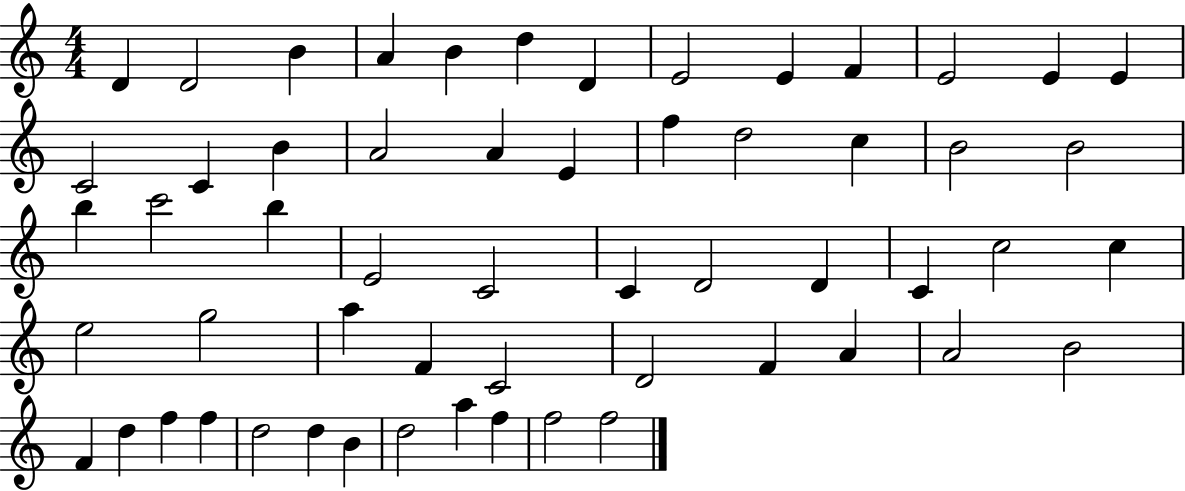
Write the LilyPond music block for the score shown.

{
  \clef treble
  \numericTimeSignature
  \time 4/4
  \key c \major
  d'4 d'2 b'4 | a'4 b'4 d''4 d'4 | e'2 e'4 f'4 | e'2 e'4 e'4 | \break c'2 c'4 b'4 | a'2 a'4 e'4 | f''4 d''2 c''4 | b'2 b'2 | \break b''4 c'''2 b''4 | e'2 c'2 | c'4 d'2 d'4 | c'4 c''2 c''4 | \break e''2 g''2 | a''4 f'4 c'2 | d'2 f'4 a'4 | a'2 b'2 | \break f'4 d''4 f''4 f''4 | d''2 d''4 b'4 | d''2 a''4 f''4 | f''2 f''2 | \break \bar "|."
}